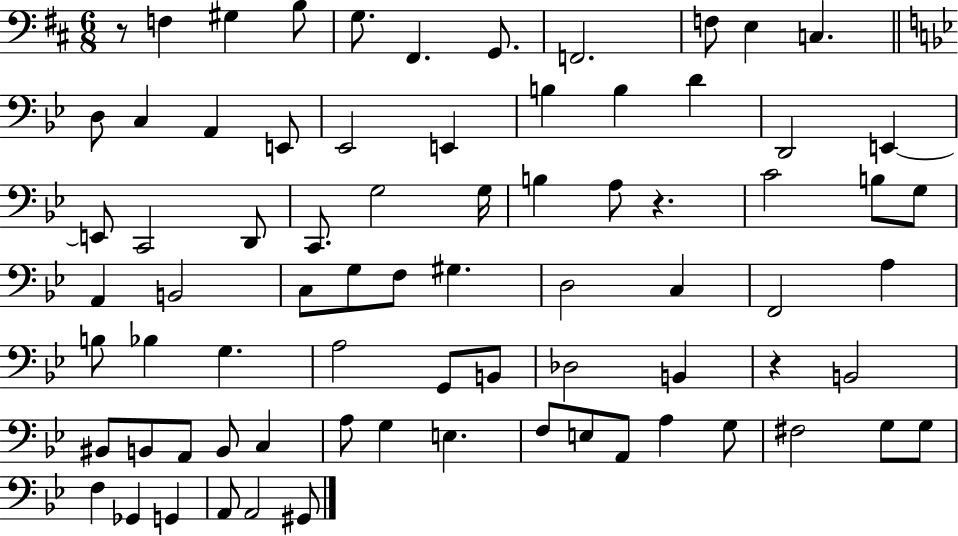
R/e F3/q G#3/q B3/e G3/e. F#2/q. G2/e. F2/h. F3/e E3/q C3/q. D3/e C3/q A2/q E2/e Eb2/h E2/q B3/q B3/q D4/q D2/h E2/q E2/e C2/h D2/e C2/e. G3/h G3/s B3/q A3/e R/q. C4/h B3/e G3/e A2/q B2/h C3/e G3/e F3/e G#3/q. D3/h C3/q F2/h A3/q B3/e Bb3/q G3/q. A3/h G2/e B2/e Db3/h B2/q R/q B2/h B#2/e B2/e A2/e B2/e C3/q A3/e G3/q E3/q. F3/e E3/e A2/e A3/q G3/e F#3/h G3/e G3/e F3/q Gb2/q G2/q A2/e A2/h G#2/e